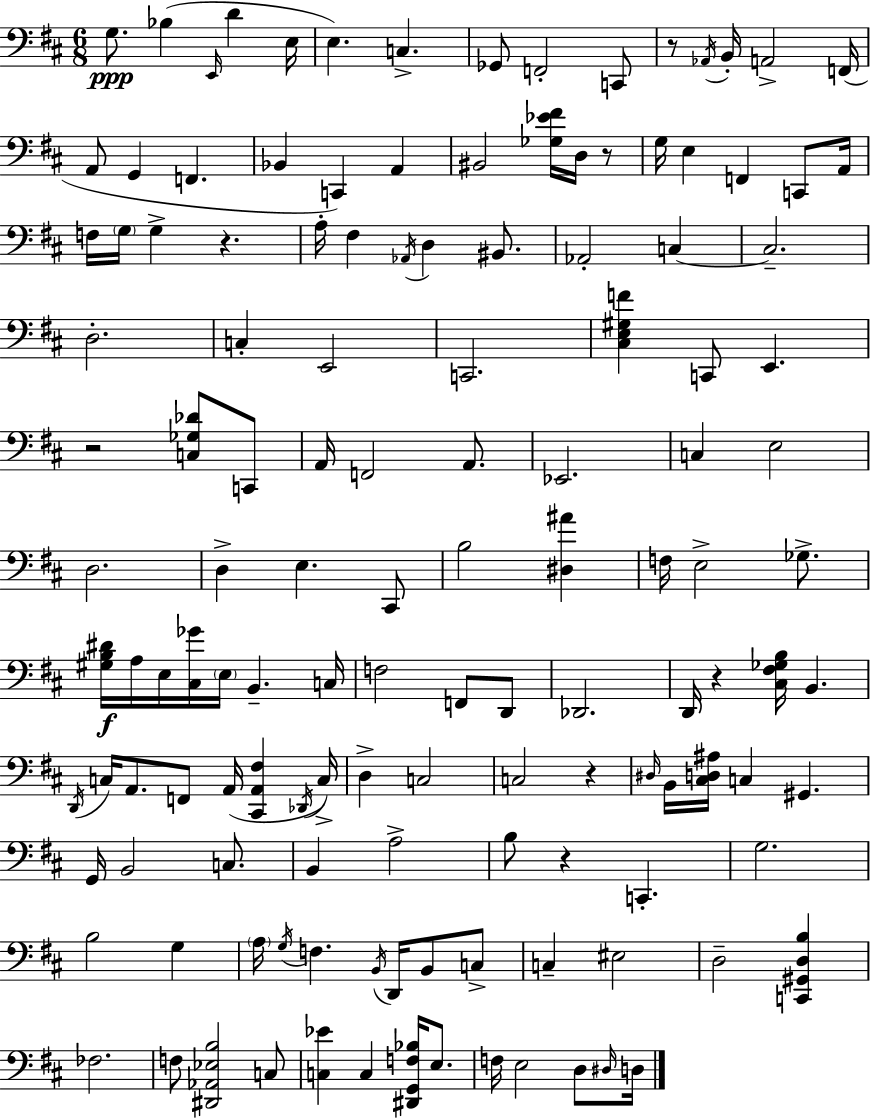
G3/e. Bb3/q {E2/s} D4/q E3/s E3/q. C3/q. Gb2/e F2/h C2/e R/e {Ab2/s} B2/s A2/h F2/s A2/e G2/q F2/q. Bb2/q C2/q A2/q B#2/h [Gb3,Eb4,F#4]/s D3/s R/e G3/s E3/q F2/q C2/e A2/s F3/s G3/s G3/q R/q. A3/s F#3/q {Ab2/s} D3/q B#2/e. Ab2/h C3/q C3/h. D3/h. C3/q E2/h C2/h. [C#3,E3,G#3,F4]/q C2/e E2/q. R/h [C3,Gb3,Db4]/e C2/e A2/s F2/h A2/e. Eb2/h. C3/q E3/h D3/h. D3/q E3/q. C#2/e B3/h [D#3,A#4]/q F3/s E3/h Gb3/e. [G#3,B3,D#4]/s A3/s E3/s [C#3,Gb4]/s E3/s B2/q. C3/s F3/h F2/e D2/e Db2/h. D2/s R/q [C#3,F#3,Gb3,B3]/s B2/q. {D2/s} C3/s A2/e. F2/e A2/s [C#2,A2,F#3]/q {Db2/s} C3/s D3/q C3/h C3/h R/q {D#3/s} B2/s [C#3,D3,A#3]/s C3/q G#2/q. G2/s B2/h C3/e. B2/q A3/h B3/e R/q C2/q. G3/h. B3/h G3/q A3/s {G3/s} F3/q. {B2/s} D2/s B2/e C3/e C3/q E#3/h D3/h [C2,G#2,D3,B3]/q Fb3/h. F3/e [D#2,Ab2,Eb3,B3]/h C3/e [C3,Eb4]/q C3/q [D#2,G2,F3,Bb3]/s E3/e. F3/s E3/h D3/e {D#3/s} D3/s